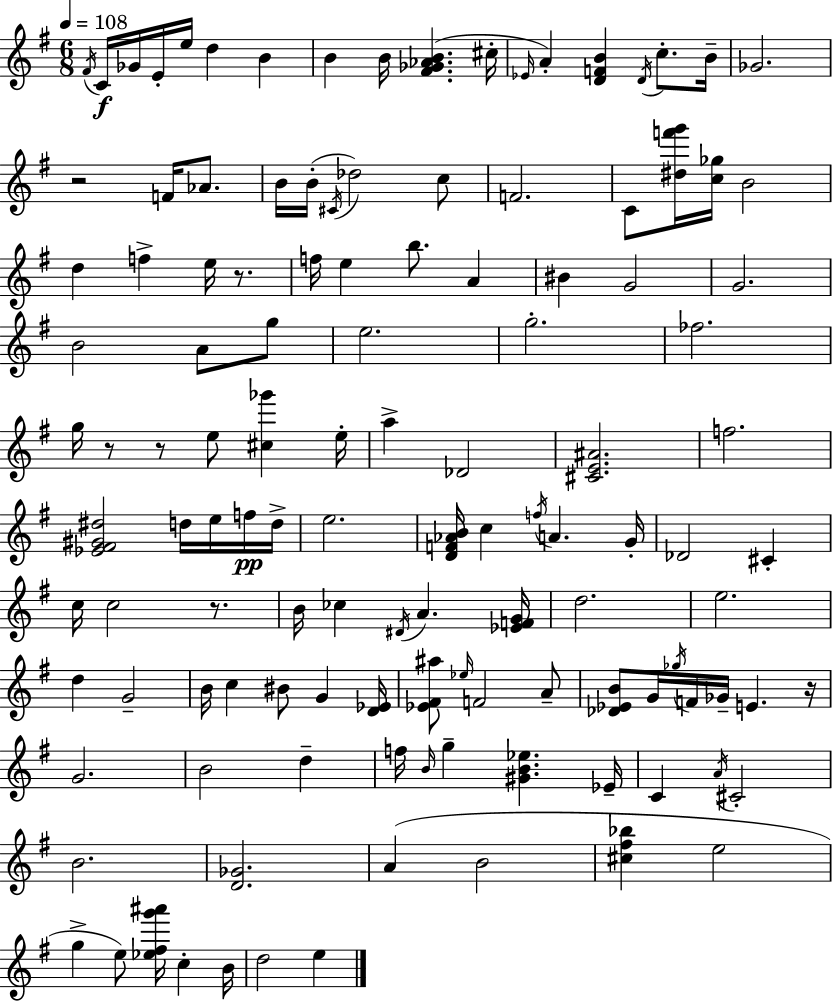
{F#4/s} C4/s Gb4/s E4/s E5/s D5/q B4/q B4/q B4/s [F#4,Gb4,Ab4,B4]/q. C#5/s {Eb4/s} A4/q [D4,F4,B4]/q {D4/s} C5/e. B4/s Gb4/h. R/h F4/s Ab4/e. B4/s B4/s {C#4/s} Db5/h C5/e F4/h. C4/e [D#5,F6,G6]/s [C5,Gb5]/s B4/h D5/q F5/q E5/s R/e. F5/s E5/q B5/e. A4/q B#4/q G4/h G4/h. B4/h A4/e G5/e E5/h. G5/h. Fb5/h. G5/s R/e R/e E5/e [C#5,Gb6]/q E5/s A5/q Db4/h [C#4,E4,A#4]/h. F5/h. [Eb4,F#4,G#4,D#5]/h D5/s E5/s F5/s D5/s E5/h. [D4,F4,Ab4,B4]/s C5/q {F5/s} A4/q. G4/s Db4/h C#4/q C5/s C5/h R/e. B4/s Cb5/q {D#4/s} A4/q. [Eb4,F4,G4]/s D5/h. E5/h. D5/q G4/h B4/s C5/q B#4/e G4/q [D4,Eb4]/s [Eb4,F#4,A#5]/e {Eb5/s} F4/h A4/e [Db4,Eb4,B4]/e G4/s {Gb5/s} F4/s Gb4/s E4/q. R/s G4/h. B4/h D5/q F5/s {B4/s} G5/q [G#4,B4,Eb5]/q. Eb4/s C4/q {A4/s} C#4/h B4/h. [D4,Gb4]/h. A4/q B4/h [C#5,F#5,Bb5]/q E5/h G5/q E5/e [Eb5,F#5,G6,A#6]/s C5/q B4/s D5/h E5/q